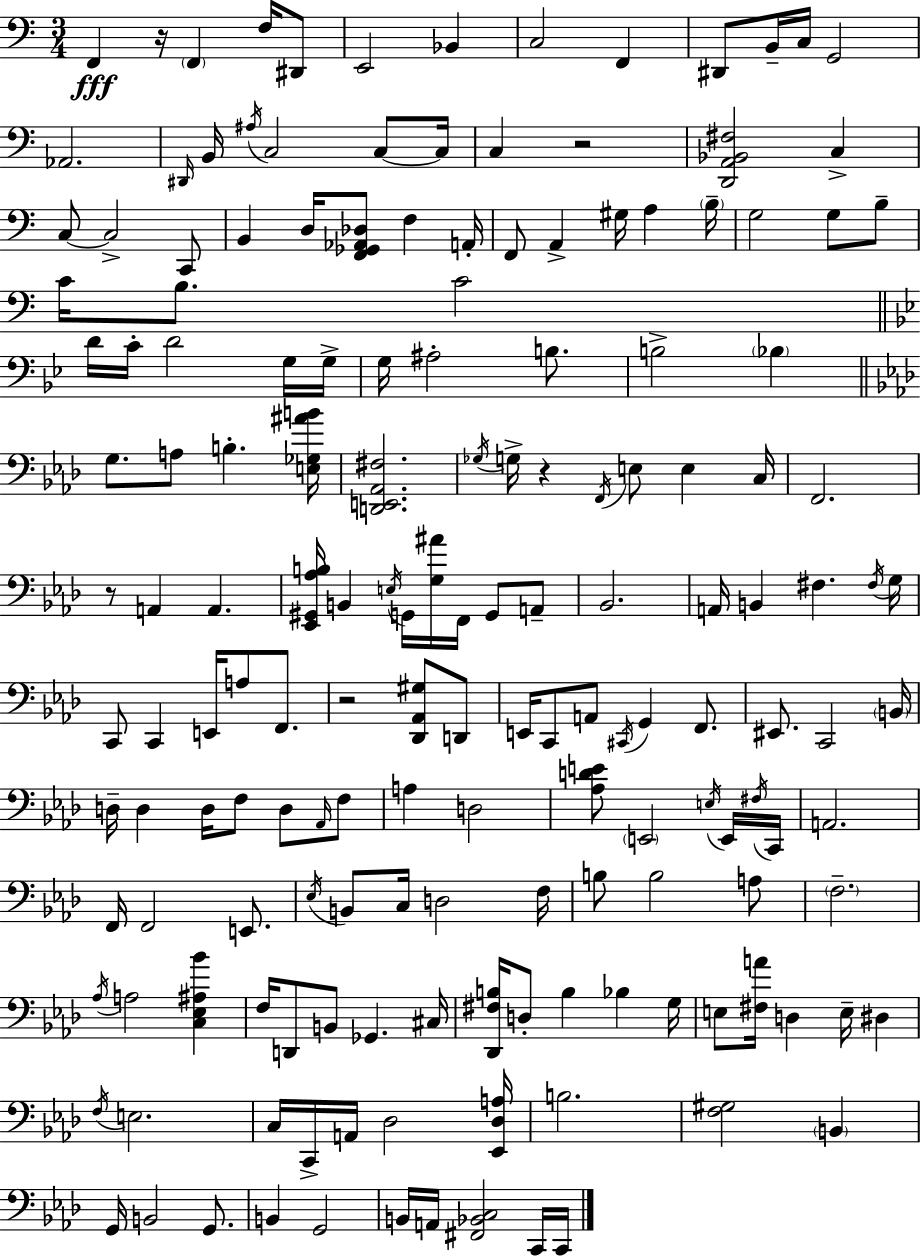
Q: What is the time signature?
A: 3/4